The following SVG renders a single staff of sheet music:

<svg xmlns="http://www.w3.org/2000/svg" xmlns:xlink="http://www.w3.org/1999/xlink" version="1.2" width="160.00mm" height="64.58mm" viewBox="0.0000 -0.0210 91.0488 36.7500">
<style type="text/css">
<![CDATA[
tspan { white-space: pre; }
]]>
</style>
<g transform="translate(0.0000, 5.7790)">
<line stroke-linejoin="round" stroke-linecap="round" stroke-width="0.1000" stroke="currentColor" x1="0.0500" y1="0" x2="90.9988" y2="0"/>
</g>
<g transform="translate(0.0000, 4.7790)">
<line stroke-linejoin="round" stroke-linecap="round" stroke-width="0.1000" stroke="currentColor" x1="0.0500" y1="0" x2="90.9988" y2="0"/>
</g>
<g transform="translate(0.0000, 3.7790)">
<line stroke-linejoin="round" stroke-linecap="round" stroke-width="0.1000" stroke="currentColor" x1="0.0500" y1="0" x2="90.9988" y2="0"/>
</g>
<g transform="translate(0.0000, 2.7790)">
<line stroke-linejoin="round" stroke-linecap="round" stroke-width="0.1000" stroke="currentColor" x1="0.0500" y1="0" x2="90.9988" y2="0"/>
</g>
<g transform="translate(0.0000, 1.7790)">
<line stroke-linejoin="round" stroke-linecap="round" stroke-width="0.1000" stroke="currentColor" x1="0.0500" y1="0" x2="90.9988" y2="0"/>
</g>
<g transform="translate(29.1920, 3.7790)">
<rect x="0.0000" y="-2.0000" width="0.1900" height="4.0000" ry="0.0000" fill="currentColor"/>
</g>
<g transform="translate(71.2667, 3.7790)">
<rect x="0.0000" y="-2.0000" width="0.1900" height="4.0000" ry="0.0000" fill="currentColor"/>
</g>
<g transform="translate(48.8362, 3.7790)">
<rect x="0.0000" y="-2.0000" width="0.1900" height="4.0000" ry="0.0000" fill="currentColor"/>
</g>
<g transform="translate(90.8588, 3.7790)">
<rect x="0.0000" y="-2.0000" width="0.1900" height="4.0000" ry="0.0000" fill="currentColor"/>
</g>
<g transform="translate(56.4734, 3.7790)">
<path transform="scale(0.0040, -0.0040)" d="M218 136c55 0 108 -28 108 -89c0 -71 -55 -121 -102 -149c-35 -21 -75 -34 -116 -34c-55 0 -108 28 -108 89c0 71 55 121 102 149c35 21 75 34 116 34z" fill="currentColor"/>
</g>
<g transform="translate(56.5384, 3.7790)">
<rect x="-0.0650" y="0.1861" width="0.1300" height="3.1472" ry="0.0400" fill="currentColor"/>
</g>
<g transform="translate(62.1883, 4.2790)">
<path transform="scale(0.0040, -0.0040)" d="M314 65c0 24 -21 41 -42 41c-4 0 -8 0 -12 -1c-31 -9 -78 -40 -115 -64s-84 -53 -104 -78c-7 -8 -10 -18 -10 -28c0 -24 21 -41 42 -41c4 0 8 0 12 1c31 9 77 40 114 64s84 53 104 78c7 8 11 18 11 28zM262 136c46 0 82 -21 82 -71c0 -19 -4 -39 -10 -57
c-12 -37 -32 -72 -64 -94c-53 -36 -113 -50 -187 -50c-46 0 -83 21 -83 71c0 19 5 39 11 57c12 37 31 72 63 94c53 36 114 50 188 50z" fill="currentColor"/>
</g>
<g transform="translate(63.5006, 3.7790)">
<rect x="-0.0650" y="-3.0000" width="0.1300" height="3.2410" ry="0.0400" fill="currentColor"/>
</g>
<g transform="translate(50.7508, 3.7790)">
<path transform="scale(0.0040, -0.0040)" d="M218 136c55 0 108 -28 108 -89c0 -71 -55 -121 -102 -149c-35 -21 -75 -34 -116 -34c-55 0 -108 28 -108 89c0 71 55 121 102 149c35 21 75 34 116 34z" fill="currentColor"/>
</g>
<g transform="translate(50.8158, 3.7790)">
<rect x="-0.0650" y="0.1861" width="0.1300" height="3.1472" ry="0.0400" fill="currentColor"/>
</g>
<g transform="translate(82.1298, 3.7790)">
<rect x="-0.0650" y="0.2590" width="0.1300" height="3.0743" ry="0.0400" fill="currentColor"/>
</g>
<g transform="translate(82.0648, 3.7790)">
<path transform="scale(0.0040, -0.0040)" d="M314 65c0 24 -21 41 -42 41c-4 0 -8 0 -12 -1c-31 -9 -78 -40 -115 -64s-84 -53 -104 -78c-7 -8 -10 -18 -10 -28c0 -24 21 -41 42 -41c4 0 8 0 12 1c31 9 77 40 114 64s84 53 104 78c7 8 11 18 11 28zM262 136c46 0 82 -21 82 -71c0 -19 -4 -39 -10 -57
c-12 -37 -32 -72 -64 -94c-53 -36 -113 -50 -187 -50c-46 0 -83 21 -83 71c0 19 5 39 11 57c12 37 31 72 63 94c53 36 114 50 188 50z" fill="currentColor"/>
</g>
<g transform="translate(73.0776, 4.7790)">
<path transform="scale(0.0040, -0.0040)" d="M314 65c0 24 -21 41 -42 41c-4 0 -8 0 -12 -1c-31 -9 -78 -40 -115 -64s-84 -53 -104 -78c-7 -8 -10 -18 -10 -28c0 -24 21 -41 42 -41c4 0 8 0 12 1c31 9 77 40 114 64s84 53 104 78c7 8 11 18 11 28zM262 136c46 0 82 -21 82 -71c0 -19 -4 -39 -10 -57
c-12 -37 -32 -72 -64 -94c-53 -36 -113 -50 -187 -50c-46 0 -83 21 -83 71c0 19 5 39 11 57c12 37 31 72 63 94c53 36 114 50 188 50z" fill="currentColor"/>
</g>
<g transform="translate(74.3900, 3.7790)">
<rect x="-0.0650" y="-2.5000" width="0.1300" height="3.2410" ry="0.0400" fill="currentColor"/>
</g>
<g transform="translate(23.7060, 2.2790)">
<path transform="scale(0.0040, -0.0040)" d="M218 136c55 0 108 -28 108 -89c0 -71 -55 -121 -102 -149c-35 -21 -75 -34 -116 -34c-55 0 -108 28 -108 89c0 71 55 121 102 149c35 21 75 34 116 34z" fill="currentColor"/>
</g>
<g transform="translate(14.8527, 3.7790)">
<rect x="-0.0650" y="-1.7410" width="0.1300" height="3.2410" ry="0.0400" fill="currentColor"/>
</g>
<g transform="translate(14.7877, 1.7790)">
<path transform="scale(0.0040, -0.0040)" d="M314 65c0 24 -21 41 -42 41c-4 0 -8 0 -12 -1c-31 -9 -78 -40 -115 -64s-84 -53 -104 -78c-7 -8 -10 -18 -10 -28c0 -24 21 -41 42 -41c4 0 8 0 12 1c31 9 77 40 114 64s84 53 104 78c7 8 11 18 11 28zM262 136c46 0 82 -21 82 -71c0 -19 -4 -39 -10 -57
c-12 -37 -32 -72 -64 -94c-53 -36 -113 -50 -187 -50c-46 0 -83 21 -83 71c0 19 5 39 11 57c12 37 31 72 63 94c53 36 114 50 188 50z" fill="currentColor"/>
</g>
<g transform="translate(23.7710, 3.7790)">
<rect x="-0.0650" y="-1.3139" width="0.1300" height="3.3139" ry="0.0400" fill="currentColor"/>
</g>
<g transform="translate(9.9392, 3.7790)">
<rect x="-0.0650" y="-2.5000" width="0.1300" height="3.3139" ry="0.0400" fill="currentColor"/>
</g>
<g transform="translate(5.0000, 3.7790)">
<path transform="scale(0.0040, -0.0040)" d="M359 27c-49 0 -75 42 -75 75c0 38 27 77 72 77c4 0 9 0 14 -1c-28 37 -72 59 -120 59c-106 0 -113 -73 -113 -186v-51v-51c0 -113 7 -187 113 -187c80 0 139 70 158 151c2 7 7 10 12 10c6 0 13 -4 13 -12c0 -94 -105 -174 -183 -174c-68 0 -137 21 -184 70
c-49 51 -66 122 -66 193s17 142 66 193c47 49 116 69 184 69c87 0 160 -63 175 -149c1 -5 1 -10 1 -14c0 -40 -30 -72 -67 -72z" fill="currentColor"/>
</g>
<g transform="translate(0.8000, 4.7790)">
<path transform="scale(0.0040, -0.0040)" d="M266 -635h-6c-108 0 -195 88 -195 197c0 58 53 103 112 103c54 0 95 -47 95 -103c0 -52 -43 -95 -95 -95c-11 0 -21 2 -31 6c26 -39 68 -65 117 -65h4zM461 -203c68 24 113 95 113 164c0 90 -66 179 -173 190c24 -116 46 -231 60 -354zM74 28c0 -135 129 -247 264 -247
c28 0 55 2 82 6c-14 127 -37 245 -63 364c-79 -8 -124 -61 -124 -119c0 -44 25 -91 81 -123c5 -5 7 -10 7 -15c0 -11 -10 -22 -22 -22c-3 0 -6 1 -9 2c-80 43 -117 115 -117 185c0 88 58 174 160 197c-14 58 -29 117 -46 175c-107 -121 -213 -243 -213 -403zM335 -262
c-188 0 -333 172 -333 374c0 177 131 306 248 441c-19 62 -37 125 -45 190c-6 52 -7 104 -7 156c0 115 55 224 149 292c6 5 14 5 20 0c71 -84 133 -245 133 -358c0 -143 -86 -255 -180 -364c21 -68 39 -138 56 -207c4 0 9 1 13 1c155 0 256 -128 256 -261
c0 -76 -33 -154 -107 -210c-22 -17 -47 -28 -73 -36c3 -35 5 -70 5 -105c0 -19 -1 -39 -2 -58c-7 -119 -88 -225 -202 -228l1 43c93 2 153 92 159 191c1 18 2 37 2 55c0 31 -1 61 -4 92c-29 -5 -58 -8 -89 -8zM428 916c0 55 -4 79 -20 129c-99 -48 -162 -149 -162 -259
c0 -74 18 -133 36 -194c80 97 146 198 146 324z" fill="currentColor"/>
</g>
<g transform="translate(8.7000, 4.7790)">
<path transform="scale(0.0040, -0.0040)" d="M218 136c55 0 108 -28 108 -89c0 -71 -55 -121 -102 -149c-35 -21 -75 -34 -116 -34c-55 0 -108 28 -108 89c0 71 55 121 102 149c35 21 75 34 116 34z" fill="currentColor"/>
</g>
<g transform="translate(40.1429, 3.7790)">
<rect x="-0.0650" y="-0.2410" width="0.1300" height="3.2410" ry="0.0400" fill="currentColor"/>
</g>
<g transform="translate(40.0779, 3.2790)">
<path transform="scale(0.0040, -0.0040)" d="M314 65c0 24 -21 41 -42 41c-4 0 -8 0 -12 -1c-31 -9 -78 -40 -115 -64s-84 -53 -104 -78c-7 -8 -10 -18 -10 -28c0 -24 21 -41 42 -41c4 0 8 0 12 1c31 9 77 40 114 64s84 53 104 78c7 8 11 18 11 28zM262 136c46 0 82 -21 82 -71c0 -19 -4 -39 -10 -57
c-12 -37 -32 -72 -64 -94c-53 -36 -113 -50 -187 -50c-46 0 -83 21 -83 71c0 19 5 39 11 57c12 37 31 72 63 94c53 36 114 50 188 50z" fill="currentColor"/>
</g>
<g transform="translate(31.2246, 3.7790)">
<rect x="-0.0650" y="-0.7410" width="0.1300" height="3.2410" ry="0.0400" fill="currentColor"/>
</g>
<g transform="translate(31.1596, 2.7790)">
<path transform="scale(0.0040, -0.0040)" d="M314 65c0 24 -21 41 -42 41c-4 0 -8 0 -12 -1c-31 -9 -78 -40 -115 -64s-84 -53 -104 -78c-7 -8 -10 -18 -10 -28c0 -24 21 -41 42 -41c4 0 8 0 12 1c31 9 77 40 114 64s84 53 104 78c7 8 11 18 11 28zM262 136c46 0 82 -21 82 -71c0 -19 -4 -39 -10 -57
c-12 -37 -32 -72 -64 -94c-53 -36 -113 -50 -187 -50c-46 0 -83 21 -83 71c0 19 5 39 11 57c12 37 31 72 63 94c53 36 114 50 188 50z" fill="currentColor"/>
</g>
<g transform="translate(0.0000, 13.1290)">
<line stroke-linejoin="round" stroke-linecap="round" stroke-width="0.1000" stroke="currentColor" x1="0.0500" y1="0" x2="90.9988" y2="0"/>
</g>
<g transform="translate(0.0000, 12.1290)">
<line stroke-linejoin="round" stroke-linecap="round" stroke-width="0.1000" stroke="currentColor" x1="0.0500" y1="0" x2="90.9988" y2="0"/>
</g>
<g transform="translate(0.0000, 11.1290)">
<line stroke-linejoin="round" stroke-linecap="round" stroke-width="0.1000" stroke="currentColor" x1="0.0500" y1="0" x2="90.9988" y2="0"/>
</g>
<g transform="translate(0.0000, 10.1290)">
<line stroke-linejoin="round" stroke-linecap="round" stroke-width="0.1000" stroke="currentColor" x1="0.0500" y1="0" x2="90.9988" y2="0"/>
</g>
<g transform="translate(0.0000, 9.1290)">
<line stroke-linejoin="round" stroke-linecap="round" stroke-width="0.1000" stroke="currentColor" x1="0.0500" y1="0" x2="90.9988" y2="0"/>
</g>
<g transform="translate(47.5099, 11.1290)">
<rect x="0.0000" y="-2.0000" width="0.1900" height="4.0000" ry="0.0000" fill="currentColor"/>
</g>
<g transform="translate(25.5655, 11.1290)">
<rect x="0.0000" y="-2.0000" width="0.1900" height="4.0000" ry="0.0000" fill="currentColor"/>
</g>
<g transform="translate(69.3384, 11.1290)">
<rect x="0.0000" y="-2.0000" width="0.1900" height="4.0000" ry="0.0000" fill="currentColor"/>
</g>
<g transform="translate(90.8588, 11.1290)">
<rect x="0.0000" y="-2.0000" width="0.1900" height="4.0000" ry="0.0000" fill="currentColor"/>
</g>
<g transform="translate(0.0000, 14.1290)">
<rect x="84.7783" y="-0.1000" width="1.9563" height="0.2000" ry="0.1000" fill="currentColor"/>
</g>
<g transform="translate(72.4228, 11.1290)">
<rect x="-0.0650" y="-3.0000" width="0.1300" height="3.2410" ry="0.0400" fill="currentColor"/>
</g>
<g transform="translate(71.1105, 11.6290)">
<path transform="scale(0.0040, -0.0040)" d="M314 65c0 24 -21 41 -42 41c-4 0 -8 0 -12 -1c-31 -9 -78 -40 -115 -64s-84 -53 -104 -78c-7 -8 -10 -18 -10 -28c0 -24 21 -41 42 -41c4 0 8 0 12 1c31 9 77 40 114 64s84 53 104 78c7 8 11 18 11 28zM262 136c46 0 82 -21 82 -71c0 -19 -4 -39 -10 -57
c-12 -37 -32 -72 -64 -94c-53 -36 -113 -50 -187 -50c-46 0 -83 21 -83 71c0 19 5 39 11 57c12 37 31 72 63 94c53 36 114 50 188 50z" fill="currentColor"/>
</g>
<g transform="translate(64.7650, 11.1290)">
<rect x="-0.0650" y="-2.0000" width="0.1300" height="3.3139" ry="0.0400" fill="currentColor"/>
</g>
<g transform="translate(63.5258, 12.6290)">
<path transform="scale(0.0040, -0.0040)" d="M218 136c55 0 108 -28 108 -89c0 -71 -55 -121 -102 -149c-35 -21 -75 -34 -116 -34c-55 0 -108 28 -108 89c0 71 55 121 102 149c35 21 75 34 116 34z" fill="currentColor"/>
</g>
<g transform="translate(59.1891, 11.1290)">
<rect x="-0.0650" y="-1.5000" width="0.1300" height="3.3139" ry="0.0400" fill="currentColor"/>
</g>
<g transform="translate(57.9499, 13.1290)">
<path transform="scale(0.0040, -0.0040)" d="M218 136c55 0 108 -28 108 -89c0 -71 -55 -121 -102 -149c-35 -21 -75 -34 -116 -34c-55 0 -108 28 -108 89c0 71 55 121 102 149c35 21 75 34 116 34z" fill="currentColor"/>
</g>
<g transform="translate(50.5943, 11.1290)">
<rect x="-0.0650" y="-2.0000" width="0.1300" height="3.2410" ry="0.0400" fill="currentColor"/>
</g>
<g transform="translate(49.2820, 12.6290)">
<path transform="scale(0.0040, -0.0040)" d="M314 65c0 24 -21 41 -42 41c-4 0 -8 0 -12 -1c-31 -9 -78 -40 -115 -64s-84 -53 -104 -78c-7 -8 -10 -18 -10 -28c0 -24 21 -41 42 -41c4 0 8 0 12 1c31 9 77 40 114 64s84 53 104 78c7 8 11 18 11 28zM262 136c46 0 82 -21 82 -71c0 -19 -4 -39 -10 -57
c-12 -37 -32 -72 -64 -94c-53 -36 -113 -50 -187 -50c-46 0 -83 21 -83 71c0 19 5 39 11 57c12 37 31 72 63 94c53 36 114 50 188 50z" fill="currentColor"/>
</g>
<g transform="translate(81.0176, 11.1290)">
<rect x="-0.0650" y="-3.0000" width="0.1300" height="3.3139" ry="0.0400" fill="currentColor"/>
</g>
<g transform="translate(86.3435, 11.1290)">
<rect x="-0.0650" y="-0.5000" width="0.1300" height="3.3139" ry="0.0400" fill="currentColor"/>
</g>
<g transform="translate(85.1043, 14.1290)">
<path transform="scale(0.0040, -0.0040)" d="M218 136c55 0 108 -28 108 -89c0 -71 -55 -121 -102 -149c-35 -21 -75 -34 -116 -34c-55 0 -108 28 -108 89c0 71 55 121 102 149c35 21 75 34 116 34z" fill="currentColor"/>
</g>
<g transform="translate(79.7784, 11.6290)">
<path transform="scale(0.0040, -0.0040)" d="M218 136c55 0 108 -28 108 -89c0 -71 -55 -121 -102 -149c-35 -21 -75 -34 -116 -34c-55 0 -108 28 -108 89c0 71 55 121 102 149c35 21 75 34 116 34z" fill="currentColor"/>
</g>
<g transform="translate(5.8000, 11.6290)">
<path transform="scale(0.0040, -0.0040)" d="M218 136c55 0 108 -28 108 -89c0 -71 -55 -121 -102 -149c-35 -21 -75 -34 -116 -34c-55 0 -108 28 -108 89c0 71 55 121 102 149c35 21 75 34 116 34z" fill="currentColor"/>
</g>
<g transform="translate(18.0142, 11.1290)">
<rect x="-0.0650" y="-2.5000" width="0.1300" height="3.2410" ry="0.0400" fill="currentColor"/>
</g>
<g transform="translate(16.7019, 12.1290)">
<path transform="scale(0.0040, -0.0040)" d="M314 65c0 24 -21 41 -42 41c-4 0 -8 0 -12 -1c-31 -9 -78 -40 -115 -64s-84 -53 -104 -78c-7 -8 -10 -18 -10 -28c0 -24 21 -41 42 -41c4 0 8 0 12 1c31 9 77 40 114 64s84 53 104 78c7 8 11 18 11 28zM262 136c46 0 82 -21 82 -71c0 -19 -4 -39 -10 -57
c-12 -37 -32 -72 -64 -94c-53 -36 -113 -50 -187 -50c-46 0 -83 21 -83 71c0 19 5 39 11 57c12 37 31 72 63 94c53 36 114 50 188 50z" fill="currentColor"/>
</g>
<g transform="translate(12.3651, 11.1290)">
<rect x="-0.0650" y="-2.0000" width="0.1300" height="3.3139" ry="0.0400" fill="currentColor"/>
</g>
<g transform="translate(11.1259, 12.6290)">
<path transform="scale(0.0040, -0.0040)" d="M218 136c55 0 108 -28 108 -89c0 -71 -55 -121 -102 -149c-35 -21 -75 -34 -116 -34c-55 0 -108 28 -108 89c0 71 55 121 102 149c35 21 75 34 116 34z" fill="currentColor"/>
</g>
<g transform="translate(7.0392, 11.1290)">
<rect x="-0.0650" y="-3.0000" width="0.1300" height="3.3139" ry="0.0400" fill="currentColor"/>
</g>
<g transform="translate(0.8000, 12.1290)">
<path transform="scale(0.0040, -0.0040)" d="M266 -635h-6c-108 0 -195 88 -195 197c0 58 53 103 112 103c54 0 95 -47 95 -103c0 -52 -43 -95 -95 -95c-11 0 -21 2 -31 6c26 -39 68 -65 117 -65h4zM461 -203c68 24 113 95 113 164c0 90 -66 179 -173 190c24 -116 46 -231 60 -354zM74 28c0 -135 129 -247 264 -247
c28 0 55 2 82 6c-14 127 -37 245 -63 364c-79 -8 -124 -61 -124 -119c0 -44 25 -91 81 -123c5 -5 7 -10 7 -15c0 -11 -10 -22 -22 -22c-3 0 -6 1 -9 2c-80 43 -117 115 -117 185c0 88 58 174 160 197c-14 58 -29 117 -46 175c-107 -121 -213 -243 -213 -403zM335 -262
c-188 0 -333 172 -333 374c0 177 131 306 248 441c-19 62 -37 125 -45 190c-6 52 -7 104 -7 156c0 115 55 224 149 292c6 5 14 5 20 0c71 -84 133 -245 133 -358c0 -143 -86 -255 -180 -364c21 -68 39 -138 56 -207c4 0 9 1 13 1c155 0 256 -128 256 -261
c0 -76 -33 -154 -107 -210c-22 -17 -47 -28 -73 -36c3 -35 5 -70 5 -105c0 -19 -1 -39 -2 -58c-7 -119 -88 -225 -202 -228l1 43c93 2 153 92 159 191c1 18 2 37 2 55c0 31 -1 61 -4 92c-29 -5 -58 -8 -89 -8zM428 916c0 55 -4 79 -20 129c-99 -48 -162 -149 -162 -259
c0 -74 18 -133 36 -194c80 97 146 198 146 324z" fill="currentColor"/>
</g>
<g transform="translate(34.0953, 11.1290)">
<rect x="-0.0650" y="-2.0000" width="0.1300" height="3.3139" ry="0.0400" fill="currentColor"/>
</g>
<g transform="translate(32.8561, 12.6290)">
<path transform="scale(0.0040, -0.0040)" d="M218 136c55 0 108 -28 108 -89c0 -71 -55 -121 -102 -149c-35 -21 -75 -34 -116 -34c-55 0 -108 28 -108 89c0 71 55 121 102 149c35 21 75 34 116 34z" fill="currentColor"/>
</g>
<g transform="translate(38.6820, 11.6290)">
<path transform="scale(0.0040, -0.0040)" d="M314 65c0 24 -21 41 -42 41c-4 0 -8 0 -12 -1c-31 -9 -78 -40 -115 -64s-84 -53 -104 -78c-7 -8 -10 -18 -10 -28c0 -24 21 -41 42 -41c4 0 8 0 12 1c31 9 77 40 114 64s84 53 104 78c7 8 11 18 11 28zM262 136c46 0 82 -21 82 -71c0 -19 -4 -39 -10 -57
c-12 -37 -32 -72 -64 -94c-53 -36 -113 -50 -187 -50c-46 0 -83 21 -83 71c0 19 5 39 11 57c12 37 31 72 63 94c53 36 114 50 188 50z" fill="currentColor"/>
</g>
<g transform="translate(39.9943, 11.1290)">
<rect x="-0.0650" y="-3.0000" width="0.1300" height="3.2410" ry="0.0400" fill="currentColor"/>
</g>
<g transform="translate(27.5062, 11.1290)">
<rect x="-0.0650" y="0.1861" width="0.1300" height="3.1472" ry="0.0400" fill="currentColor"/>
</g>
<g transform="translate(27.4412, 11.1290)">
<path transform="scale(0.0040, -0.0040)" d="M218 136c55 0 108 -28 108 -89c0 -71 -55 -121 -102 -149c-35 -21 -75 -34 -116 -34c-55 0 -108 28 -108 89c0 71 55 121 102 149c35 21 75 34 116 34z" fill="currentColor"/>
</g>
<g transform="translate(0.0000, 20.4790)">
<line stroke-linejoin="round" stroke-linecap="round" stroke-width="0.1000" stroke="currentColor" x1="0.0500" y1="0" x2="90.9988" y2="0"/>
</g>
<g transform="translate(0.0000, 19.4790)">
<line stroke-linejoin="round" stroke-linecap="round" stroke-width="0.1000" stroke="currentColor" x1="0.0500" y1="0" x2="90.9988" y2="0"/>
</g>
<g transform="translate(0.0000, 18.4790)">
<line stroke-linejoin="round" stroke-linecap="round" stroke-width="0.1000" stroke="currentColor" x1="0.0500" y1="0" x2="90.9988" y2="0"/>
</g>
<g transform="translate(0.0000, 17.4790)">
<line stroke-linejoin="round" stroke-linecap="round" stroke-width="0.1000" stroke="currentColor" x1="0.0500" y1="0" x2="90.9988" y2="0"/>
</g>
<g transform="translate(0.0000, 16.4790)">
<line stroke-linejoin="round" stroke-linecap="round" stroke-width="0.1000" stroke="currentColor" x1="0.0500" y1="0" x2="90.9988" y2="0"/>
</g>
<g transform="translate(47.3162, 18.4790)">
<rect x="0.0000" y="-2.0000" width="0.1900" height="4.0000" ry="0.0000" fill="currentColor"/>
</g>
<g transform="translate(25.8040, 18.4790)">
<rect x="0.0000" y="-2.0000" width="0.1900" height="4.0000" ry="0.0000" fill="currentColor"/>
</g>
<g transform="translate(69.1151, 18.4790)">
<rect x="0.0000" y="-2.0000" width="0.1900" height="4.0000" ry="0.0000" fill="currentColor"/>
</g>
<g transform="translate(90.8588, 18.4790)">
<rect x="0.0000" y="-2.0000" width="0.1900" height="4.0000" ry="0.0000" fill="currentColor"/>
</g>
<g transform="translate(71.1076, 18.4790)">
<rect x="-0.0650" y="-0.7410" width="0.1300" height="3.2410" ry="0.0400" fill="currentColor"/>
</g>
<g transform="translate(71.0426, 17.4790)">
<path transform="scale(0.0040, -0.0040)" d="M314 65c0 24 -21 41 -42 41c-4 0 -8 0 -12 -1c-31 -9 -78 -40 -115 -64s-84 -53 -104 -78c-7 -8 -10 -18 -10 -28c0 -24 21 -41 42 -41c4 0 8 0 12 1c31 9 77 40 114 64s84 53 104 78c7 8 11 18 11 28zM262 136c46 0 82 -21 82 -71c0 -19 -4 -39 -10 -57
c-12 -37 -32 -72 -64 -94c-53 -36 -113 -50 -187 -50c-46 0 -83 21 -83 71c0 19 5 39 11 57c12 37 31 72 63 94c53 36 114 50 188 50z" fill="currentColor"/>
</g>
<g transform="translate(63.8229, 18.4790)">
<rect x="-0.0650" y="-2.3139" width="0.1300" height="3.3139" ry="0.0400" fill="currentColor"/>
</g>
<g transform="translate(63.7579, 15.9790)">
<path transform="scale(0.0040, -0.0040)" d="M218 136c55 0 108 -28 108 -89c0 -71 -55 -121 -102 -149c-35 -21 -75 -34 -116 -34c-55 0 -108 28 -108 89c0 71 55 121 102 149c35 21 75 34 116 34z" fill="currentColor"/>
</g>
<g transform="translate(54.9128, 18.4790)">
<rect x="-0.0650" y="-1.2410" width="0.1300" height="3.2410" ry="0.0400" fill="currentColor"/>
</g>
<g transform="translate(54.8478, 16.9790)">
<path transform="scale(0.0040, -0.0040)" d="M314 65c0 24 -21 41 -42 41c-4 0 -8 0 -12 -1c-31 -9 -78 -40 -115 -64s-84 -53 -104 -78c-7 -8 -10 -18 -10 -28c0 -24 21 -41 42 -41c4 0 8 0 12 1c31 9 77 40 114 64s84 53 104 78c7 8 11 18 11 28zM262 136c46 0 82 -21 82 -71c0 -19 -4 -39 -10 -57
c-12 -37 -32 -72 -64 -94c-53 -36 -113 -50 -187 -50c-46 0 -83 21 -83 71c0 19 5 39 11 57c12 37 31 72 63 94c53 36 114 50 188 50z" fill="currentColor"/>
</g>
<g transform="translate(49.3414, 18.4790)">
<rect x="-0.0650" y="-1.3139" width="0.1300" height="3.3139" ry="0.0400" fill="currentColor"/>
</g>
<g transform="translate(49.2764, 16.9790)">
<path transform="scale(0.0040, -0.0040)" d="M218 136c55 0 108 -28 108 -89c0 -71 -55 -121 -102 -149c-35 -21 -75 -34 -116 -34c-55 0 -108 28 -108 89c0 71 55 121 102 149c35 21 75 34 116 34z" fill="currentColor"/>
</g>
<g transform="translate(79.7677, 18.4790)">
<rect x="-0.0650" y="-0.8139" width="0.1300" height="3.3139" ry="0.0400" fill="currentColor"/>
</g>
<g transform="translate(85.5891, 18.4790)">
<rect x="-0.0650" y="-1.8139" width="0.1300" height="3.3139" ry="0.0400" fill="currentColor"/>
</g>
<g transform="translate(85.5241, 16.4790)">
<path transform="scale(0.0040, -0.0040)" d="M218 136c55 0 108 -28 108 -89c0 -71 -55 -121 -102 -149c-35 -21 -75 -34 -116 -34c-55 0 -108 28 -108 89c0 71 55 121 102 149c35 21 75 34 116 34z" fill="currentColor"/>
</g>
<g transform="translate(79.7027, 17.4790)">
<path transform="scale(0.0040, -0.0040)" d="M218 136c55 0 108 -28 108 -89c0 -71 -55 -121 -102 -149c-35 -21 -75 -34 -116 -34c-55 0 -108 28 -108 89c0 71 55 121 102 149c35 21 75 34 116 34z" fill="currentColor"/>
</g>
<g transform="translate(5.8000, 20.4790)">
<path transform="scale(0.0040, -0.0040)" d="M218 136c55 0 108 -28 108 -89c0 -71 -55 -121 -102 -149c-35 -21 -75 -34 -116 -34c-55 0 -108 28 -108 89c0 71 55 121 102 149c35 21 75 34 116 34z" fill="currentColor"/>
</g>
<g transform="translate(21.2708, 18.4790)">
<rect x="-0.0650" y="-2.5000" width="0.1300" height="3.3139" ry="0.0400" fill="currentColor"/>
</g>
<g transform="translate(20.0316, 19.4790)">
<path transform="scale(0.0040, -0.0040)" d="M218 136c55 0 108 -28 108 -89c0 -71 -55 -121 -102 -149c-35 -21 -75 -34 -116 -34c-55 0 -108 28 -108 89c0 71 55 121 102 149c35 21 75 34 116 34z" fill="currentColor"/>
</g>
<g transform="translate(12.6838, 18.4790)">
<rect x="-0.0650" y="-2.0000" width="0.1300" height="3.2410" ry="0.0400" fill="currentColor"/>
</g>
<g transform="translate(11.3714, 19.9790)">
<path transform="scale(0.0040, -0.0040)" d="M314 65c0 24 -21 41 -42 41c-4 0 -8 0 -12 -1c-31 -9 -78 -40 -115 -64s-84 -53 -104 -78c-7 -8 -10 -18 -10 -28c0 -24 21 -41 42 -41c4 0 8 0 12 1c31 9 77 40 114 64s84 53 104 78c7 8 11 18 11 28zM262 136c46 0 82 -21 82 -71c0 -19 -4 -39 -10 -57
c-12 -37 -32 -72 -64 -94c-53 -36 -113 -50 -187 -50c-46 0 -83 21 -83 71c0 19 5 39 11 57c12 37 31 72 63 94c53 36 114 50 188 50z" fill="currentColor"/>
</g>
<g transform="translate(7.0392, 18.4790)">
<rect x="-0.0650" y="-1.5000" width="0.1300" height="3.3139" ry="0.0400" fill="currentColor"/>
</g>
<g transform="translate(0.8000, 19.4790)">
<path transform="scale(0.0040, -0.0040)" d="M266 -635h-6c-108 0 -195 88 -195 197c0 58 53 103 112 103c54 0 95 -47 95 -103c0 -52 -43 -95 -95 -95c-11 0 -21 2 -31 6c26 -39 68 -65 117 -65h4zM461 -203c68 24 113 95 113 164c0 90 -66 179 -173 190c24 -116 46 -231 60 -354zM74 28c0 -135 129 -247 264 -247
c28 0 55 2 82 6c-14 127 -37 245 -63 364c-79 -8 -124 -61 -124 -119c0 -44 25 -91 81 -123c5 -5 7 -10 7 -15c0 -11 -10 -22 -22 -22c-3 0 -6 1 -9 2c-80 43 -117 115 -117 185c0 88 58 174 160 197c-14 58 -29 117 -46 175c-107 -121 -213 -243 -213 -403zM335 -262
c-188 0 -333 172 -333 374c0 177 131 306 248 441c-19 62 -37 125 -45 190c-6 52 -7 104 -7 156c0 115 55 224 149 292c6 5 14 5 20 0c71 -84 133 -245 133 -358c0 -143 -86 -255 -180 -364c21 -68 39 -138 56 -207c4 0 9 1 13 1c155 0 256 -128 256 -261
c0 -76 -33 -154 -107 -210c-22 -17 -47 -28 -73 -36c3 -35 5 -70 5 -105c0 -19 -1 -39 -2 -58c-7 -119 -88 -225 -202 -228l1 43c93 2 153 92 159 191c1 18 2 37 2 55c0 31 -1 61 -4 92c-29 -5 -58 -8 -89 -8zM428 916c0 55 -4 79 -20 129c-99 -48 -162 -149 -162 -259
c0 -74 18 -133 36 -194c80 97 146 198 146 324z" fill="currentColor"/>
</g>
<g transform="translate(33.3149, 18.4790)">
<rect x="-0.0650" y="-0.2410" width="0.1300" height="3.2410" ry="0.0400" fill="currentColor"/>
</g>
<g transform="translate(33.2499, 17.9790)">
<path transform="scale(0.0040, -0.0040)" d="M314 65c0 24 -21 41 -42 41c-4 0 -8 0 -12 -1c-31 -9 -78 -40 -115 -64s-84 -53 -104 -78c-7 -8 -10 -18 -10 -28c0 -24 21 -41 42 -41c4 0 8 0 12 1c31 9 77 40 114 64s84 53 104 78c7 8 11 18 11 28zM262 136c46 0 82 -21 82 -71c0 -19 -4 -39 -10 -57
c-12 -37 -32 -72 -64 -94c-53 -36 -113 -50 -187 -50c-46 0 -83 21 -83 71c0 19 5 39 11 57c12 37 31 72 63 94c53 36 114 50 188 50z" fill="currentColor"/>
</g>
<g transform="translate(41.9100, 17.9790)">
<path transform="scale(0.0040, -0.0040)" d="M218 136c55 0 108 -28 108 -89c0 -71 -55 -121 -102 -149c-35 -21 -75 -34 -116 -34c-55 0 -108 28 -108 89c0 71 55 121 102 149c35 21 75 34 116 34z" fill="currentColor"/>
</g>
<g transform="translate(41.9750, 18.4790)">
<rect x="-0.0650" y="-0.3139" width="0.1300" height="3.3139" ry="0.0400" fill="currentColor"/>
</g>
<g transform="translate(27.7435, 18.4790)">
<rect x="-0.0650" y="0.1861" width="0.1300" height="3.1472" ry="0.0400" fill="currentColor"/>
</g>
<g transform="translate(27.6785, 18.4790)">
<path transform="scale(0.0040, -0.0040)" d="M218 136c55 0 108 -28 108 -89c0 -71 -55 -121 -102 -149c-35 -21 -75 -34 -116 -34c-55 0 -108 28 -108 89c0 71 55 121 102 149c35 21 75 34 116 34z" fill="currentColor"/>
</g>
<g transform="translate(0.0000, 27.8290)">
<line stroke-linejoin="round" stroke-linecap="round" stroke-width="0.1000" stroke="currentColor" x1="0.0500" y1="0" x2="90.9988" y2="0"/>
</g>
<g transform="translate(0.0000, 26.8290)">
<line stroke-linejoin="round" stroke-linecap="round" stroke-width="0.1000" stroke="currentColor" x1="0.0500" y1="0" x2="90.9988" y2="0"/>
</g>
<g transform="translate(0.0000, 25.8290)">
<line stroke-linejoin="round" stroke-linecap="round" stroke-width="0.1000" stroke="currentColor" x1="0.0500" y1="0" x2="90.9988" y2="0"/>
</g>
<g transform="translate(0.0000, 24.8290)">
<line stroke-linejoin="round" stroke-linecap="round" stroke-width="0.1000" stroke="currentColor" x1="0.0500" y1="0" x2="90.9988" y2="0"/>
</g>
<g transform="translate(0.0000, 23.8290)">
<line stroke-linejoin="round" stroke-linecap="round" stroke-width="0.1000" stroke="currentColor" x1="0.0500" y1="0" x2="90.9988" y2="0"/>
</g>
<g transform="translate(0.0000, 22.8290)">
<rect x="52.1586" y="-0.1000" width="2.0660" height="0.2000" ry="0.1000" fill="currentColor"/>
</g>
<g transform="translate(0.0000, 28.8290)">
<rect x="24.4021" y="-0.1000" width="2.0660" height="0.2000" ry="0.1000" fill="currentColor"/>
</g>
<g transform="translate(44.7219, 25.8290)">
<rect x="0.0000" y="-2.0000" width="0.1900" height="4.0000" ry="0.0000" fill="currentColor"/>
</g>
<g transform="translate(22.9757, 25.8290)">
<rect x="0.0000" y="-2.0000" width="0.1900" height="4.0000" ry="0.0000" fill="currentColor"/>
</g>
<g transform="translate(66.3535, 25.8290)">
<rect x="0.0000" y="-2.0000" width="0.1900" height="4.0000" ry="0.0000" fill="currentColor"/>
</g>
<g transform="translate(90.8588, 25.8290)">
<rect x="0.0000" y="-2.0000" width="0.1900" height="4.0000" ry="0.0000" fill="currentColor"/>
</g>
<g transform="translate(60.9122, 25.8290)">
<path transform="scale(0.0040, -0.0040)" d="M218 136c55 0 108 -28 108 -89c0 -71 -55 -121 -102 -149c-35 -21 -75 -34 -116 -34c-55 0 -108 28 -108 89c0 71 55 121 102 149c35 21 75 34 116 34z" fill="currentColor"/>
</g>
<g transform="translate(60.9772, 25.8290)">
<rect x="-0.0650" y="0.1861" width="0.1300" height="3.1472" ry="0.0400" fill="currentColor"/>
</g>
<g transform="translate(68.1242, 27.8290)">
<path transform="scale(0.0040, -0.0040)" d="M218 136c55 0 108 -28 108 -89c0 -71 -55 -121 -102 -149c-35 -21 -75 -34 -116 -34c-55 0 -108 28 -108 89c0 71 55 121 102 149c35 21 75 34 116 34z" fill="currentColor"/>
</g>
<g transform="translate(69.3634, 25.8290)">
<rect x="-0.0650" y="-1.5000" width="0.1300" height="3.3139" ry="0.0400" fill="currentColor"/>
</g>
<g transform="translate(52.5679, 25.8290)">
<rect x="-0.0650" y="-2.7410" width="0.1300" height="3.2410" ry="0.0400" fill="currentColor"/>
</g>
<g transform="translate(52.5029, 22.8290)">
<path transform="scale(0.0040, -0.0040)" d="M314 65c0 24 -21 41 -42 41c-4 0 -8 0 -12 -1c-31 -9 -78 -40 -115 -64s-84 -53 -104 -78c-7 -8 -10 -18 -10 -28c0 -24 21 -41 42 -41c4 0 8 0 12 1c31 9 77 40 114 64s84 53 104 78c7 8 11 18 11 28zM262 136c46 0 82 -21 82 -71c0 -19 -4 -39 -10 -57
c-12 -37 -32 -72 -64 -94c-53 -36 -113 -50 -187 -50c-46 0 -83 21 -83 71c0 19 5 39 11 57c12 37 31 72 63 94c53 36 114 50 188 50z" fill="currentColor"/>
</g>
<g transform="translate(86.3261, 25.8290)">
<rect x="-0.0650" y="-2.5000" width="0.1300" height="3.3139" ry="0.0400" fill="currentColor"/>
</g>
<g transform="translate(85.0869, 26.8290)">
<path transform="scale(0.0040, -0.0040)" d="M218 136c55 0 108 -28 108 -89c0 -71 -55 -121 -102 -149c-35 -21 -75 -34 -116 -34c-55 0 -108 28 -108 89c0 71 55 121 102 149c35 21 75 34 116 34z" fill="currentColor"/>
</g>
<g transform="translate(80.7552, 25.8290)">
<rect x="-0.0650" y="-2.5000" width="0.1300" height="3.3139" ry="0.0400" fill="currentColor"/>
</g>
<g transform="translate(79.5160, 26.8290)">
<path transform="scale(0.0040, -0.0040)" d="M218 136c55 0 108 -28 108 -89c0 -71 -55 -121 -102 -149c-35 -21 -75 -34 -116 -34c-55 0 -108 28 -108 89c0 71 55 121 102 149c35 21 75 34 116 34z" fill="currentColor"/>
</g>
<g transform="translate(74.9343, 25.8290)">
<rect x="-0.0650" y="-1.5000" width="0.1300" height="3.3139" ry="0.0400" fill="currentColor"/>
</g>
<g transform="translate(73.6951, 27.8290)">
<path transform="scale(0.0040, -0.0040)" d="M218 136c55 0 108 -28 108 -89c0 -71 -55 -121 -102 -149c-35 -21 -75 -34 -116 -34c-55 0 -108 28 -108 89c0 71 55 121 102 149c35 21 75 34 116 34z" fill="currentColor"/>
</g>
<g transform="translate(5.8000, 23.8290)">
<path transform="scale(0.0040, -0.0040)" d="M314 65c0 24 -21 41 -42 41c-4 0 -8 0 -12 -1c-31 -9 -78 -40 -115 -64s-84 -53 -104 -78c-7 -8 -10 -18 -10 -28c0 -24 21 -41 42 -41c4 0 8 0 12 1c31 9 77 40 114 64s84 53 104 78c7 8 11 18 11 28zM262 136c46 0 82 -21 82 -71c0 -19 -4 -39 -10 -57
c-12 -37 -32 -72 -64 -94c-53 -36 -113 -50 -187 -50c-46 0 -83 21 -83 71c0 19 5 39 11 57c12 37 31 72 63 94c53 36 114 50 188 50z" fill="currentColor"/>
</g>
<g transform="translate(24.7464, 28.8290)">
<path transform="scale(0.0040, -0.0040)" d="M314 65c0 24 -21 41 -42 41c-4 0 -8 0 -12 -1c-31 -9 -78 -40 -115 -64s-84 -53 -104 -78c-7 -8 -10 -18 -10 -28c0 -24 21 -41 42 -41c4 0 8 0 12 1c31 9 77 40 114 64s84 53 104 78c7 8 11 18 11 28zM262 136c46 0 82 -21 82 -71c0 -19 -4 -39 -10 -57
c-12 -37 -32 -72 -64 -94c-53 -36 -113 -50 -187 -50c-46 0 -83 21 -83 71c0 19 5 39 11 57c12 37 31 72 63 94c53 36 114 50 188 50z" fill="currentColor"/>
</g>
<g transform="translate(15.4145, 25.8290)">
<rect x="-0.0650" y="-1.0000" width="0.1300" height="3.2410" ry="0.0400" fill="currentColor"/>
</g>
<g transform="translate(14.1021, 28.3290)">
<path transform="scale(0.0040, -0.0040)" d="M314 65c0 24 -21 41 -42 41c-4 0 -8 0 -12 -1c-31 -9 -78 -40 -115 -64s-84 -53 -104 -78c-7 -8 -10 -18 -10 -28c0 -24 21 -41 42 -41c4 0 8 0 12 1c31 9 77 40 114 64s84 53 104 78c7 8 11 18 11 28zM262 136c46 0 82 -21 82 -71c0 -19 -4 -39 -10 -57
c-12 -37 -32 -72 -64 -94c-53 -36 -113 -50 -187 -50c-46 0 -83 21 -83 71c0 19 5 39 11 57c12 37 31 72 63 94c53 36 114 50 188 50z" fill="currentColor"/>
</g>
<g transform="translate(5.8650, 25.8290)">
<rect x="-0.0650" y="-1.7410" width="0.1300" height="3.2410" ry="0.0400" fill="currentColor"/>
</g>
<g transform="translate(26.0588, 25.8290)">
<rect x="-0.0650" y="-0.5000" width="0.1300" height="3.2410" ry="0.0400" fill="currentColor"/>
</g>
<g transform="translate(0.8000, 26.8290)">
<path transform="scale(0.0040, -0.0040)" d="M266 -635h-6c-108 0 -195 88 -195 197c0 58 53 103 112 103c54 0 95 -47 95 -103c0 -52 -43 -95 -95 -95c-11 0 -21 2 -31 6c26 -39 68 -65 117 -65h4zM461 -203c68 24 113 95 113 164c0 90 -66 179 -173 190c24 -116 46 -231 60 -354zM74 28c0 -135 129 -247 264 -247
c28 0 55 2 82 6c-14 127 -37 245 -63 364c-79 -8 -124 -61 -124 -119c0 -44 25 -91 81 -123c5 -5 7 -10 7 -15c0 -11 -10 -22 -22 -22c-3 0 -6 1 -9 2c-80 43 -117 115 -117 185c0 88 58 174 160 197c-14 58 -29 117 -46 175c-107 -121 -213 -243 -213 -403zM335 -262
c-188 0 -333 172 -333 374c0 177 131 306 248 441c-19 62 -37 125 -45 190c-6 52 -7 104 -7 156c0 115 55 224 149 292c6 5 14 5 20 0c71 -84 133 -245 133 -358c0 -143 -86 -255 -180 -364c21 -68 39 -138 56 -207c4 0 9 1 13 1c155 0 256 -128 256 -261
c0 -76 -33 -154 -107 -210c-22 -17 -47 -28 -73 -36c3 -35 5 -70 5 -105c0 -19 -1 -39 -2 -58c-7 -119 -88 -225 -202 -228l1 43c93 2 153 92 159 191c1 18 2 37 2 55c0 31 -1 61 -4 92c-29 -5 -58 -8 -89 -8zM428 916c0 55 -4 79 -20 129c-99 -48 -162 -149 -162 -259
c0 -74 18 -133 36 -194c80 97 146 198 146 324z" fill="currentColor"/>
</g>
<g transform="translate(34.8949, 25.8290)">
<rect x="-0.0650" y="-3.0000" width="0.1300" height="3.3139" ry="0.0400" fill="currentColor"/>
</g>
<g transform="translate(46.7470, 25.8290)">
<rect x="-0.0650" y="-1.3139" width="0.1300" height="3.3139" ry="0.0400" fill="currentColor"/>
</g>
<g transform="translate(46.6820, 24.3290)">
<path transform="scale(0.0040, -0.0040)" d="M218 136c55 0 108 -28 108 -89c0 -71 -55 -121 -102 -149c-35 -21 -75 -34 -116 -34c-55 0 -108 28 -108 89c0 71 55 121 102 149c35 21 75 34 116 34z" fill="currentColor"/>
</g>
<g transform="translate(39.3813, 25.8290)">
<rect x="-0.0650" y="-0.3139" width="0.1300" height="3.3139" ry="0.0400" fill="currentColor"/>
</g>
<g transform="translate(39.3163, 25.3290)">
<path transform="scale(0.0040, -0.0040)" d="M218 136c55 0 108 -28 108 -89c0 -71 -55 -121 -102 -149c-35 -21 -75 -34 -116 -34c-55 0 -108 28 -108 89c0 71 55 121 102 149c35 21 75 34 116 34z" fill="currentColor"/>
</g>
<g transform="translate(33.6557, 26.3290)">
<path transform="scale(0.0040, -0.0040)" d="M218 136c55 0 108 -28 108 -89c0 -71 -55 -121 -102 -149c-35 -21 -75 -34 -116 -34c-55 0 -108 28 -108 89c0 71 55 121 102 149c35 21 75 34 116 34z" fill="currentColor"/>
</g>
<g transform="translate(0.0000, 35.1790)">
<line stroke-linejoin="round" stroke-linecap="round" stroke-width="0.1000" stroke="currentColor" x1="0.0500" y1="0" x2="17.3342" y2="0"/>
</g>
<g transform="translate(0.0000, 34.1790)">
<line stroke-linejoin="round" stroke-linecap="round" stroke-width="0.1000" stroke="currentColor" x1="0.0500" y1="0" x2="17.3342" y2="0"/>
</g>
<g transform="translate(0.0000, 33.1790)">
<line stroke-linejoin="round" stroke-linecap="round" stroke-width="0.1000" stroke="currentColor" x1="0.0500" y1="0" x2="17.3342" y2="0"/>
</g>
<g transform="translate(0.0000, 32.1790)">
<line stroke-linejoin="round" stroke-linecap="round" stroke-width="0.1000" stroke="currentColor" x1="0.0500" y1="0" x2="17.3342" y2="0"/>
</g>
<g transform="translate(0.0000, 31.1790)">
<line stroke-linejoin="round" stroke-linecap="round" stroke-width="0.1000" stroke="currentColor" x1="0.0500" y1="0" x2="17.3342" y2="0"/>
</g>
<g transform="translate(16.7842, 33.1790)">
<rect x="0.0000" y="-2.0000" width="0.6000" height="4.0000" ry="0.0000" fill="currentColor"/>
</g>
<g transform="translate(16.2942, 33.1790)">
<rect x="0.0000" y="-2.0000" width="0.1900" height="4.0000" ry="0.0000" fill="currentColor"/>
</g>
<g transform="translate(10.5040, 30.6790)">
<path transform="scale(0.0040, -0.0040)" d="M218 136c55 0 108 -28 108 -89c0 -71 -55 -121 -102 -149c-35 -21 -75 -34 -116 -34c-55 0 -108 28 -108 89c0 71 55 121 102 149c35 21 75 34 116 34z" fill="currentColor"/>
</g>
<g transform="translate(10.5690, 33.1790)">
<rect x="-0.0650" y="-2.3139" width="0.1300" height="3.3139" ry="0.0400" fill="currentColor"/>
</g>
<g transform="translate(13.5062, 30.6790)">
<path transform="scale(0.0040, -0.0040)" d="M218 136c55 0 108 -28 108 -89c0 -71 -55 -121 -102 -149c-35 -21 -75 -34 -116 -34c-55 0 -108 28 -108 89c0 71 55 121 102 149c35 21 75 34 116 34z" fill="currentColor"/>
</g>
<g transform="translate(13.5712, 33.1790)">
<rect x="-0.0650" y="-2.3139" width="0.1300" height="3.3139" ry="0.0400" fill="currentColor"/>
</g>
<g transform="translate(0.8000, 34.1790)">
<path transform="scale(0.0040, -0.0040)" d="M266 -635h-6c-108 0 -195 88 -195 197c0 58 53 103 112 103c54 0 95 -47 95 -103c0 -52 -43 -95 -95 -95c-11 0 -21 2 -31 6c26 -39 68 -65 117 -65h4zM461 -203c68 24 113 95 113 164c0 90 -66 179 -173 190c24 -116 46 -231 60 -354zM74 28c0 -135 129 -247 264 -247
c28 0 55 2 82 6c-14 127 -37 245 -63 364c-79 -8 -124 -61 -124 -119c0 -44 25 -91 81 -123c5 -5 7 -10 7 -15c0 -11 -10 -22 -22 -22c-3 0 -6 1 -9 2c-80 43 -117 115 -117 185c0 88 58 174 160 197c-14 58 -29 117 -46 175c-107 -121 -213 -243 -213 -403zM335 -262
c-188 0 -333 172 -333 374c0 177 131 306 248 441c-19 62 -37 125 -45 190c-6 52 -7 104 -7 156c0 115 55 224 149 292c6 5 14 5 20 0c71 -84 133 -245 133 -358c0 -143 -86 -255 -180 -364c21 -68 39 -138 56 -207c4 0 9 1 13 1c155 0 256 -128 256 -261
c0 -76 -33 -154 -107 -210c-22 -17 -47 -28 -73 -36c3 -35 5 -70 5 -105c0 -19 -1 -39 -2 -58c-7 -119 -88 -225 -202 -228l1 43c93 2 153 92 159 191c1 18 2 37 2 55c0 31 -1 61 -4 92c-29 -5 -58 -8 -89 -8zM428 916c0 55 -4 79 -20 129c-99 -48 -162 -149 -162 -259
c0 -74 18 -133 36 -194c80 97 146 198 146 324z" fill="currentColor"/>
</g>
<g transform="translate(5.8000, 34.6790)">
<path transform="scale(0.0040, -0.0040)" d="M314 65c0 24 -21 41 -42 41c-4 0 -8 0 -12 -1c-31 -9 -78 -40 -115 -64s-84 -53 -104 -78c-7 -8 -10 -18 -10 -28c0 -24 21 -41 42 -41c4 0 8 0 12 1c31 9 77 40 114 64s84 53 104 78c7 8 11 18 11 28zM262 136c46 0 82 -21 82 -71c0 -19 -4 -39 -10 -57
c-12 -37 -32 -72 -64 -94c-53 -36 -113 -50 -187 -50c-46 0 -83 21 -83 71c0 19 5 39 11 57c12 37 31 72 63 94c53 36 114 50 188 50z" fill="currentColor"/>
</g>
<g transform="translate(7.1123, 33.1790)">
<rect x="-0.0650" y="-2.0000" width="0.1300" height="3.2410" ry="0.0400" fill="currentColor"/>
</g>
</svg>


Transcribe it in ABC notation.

X:1
T:
M:C
L:1/8
K:C
G2 f4 e2 | d4 c4 | B2 B2 A4 | G4 B4 |
A2 F2 G4 | B2 F2 A4 | F4 E2 F2 | A4 A2 C2 |
E2 F4 G2 | B2 c4 c2 | e2 e4 g2 | d4 d2 f2 |
f4 D4 | C4 A2 c2 | e2 a4 B2 | E2 E2 G2 G2 |
F4 g2 g2 |]